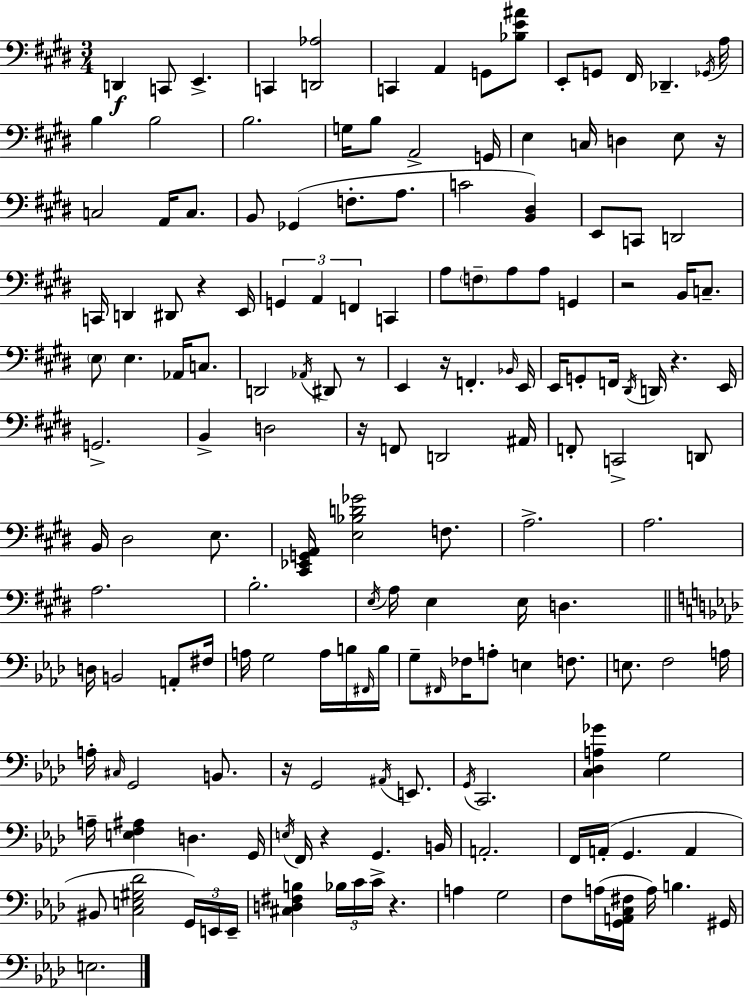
X:1
T:
M:3/4
L:1/8
K:E clef=bass
!f!=D,,2 =C,, !accent!E,,3 | =C,,2 [=D,,_A,]4 | =C,,2 A,,2 =G,, [_B,E^A] | .E,, =G,, F,,/2 !tenuto!_D,,3 {/_G,,/2} A,/2 |
B,2 B,4 | B,6 | =G,/2 B, !accent!A,,4 =G,,/2 | E,2 =C,/2 =D,2 E, z/2 |
=C,4 A,,/2 =C,3/2 | B,, (_G,,2 .=F,3/2 A,3/2 | =C4 [B,,D,]2) | E,, =C,, =D,,4 |
=C,,/2 =D,,2 ^D,, z2 E,,/2 | (3=G,,2 A,,2 =F,,2 =C,,2 | A, !tenuto!=F, A, A, =G,,2 | z4 B,,/2 !tenuto!=C,3/2 |
E, E,3 _A,,/2 =C,3/2 | =D,,4 {/_A,,/2} ^D,, z | E,,2 z/2 .=F,,3 {_B,,/2} E,,/2 | E,,/2 .=G,, =F,,/2 {/D,,/2} =D,,/2 z3 E,,/2 |
!accent!=G,,6 | !accent!B,,2 =D,4 | z/2 =F,, =D,,4 ^A,,/2 | .=F,, !accent!=C,,4 =D,, |
B,,/2 D,4 E,3/2 | [C,,_E,,=G,,A,,]/2 [=E,_B,=D_G]4 =F,3/2 | !accent!A,6 | A,6 |
A,6 | .B,6 | {/E,/2} A,/2 E,2 E,/2 =D,3 ||
K:Fm clef=bass
=D,/2 =B,,4 .=A,, ^F,/2 | =A,/2 G,4 =A,/2 =B,/2 {^F,,/2} =B,/2 | !tenuto!G, {^F,,/2} _F,/2 .=A, =E,2 =F,3/2 | =E,3/2 F,4 =A,/2 |
.=A,/2 {^C,/2} G,,4 =B,,3/2 | z/2 G,,4 {/^A,,/2} =E,,3/2 | {/G,,/2} C,,6 | [C,D,=A,_G]2 =G,4 |
!tenuto!=A,/2 [=E,F,^A,]2 =D,3 G,,/2 | {/=E,/2} F,,/2 z2 G,,3 =B,,/2 | .=A,,6 | F,,/2 (.=A,,/2 G,,3 =A,,2 |
^B,, [C,=E,^G,D]4 (3=G,,/2) =E,,/2 !tenuto!=E,,/2 | [^C,=D,^F,=B,]2 (3_B,/2 =C/2 !accent!=C/2 z3 | =A,2 G,4 | F, (=A,/2 [G,,=A,,C,^F,]/2 =A,/2) =B,3 ^G,,/2 |
=E,6 |]